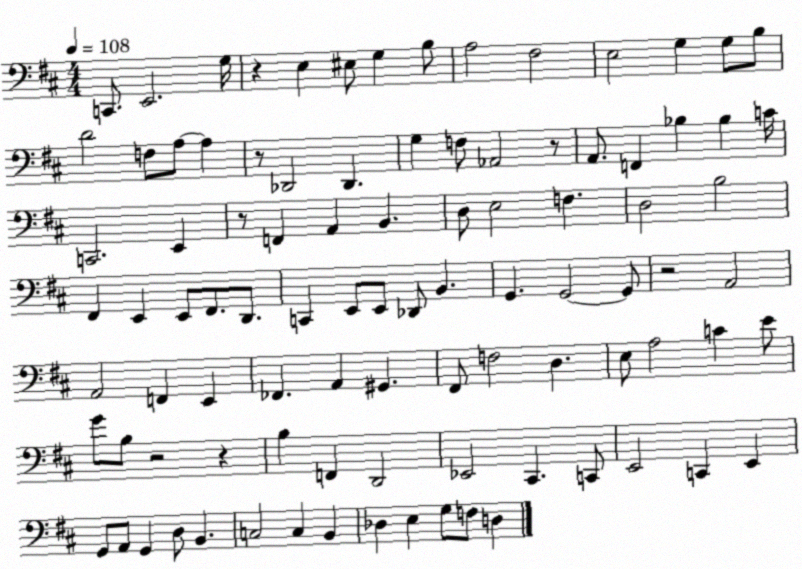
X:1
T:
M:4/4
L:1/8
Q:1/4=108
K:D clef=bass
=C,,3/2 E,,6 G,/2 | z2 E,2 ^E, G,2 B, | A,4 F,4 | E,4 G,2 G, B, |
D4 =F, A,- A,2 | z _D,,4 _D,,3 | G,2 =F, _A,,4 z | A,,3/2 =F,,2 _B,2 _B,2 =C/2 |
=C,,6 E,,2 | z =F,,2 A,,2 B,,3 | D, E,4 =F,3 | D,4 B,4 |
F,,2 E,,2 E,, F,,3/2 D,,3/2 | =C,,2 E,, E,, _D,, B,,3 | G,,3 G,,4- G,, | z4 A,,4 |
A,,4 =F,,2 E,,2 | _F,,3 A,,2 ^G,,3 | F,, =F,4 D,3 | E, A,4 =C2 E |
G B, z4 z2 | B,2 =F,,2 D,,4 | _E,,4 C,,3 =C,, | E,,4 =C,,2 E,,2 |
G,, A,, G,,2 D, B,,3 | =C,4 =C,2 B,,2 | _D,2 E,2 G, =F, =D,2 |]